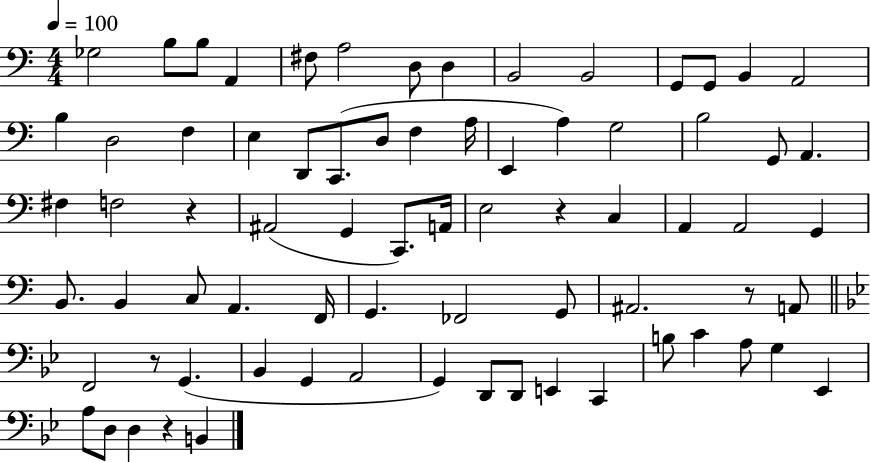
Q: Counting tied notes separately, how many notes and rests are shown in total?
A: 74